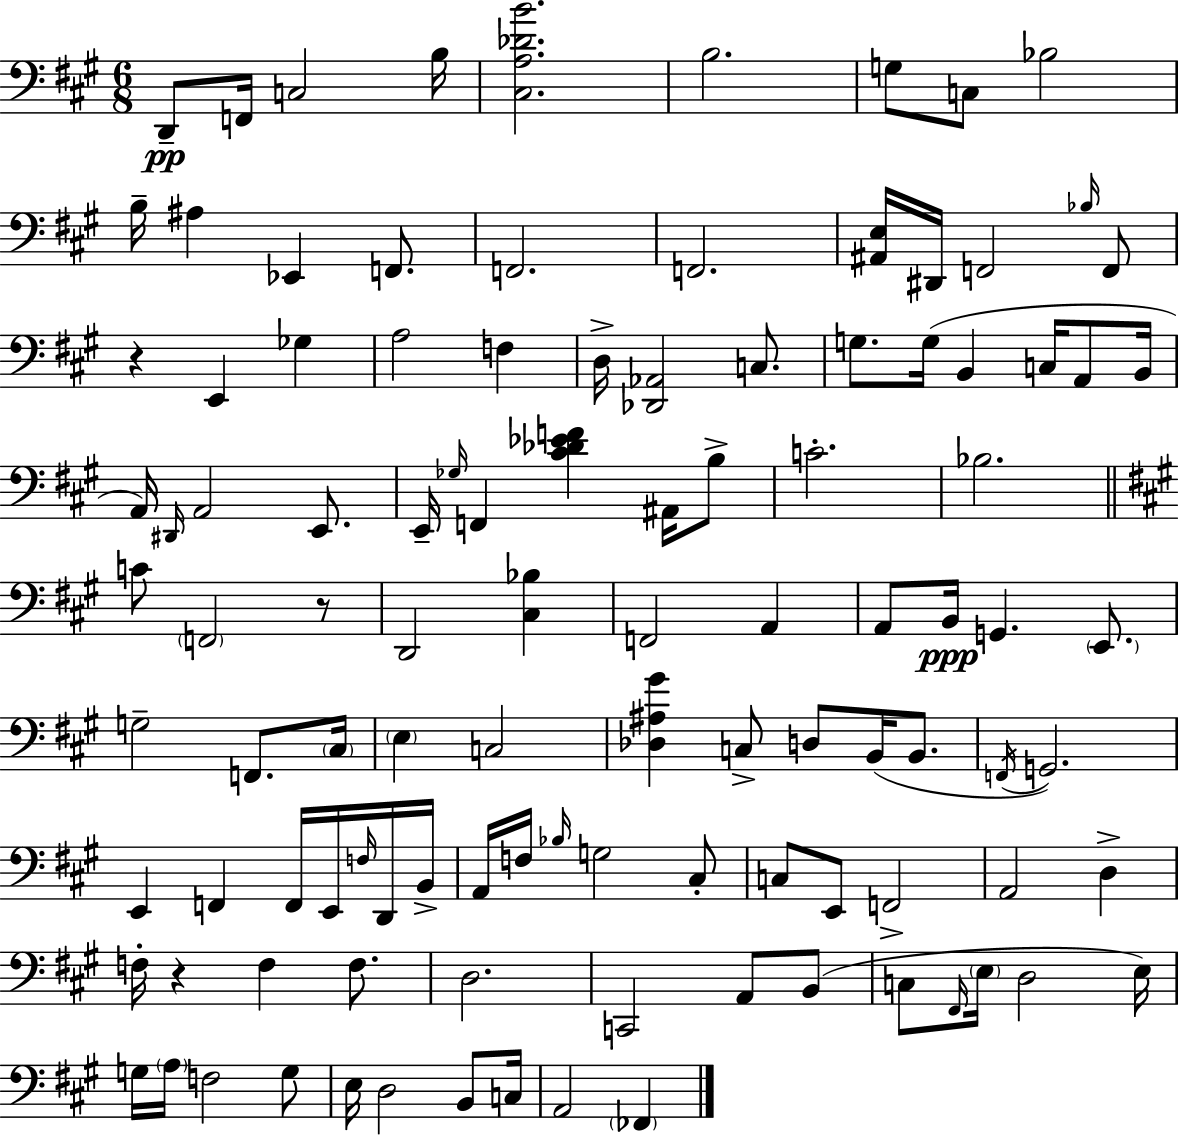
{
  \clef bass
  \numericTimeSignature
  \time 6/8
  \key a \major
  d,8--\pp f,16 c2 b16 | <cis a des' b'>2. | b2. | g8 c8 bes2 | \break b16-- ais4 ees,4 f,8. | f,2. | f,2. | <ais, e>16 dis,16 f,2 \grace { bes16 } f,8 | \break r4 e,4 ges4 | a2 f4 | d16-> <des, aes,>2 c8. | g8. g16( b,4 c16 a,8 b,16 | \break a,16) \grace { dis,16 } a,2 e,8. | e,16-- \grace { ges16 } f,4 <cis' des' ees' f'>4 ais,16 b8-> | c'2.-. | bes2. | \break \bar "||" \break \key a \major c'8 \parenthesize f,2 r8 | d,2 <cis bes>4 | f,2 a,4 | a,8 b,16\ppp g,4. \parenthesize e,8. | \break g2-- f,8. \parenthesize cis16 | \parenthesize e4 c2 | <des ais gis'>4 c8-> d8 b,16( b,8. | \acciaccatura { f,16 }) g,2. | \break e,4 f,4 f,16 e,16 \grace { f16 } d,16 b,16-> | a,16 f16 \grace { bes16 } g2 cis8-. | c8 e,8 f,2-> | a,2 d4-> | \break f16-. r4 f4 f8. | d2. | c,2 a,8 b,8( | c8 \grace { fis,16 } \parenthesize e16 d2 e16) | \break g16 \parenthesize a16 f2 g8 | e16 d2 b,8 c16 | a,2 \parenthesize fes,4 | \bar "|."
}